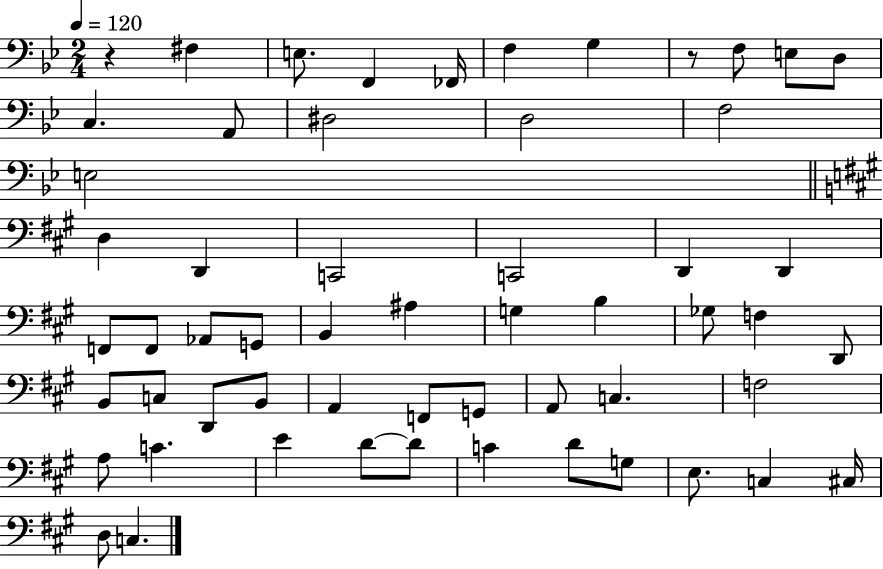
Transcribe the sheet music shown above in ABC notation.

X:1
T:
M:2/4
L:1/8
Q:1/4=120
K:Bb clef=bass
z2 ^F,2 | =E,3/2 F,,2 _F,,/2 | F,2 G,2 | z F, =E, D, |
C,3 A,, | ^D,4 | D,4 | F,4 |
=E,4 ||
K:A clef=bass
D,2 D,,2 | =C,,4 | =C,,4 | D,,2 D,,2 |
=F,, =F,, _A,, =G,, | B,,2 ^A,2 | =G,2 B,2 | _G, =F,2 D,, |
B,, =C, D,, B,, | A,,2 =F,, =G,, | A,, =C,3 | =F,4 |
A, =C3 | E2 D- D | =C2 D =G, | E,3/2 =C,2 ^C,/2 |
D, =C,3 |]